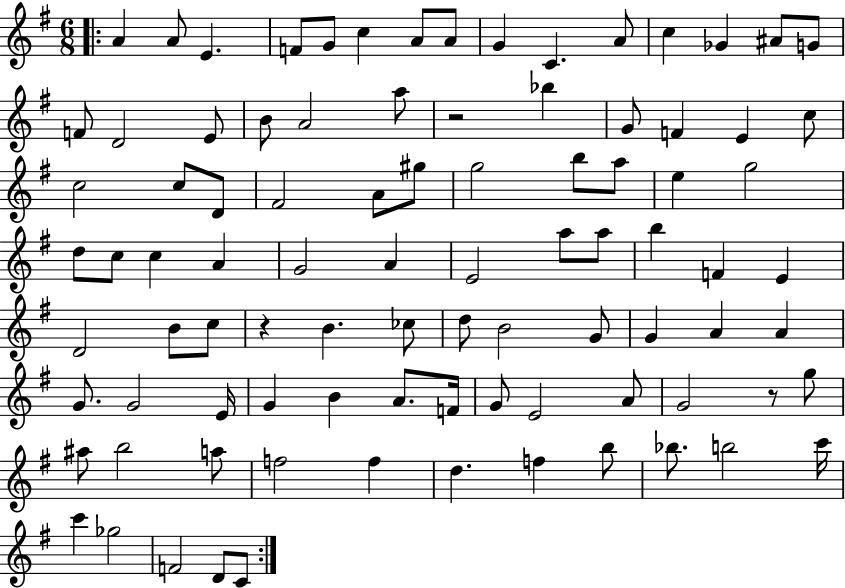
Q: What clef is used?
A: treble